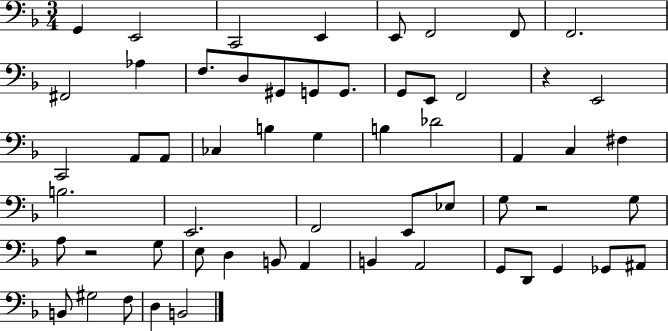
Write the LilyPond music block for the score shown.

{
  \clef bass
  \numericTimeSignature
  \time 3/4
  \key f \major
  g,4 e,2 | c,2 e,4 | e,8 f,2 f,8 | f,2. | \break fis,2 aes4 | f8. d8 gis,8 g,8 g,8. | g,8 e,8 f,2 | r4 e,2 | \break c,2 a,8 a,8 | ces4 b4 g4 | b4 des'2 | a,4 c4 fis4 | \break b2. | e,2. | f,2 e,8 ees8 | g8 r2 g8 | \break a8 r2 g8 | e8 d4 b,8 a,4 | b,4 a,2 | g,8 d,8 g,4 ges,8 ais,8 | \break b,8 gis2 f8 | d4 b,2 | \bar "|."
}